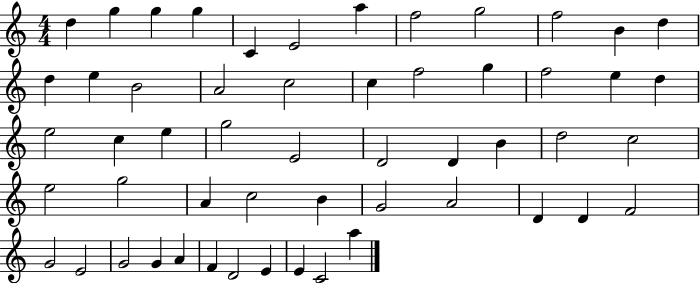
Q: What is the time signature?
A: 4/4